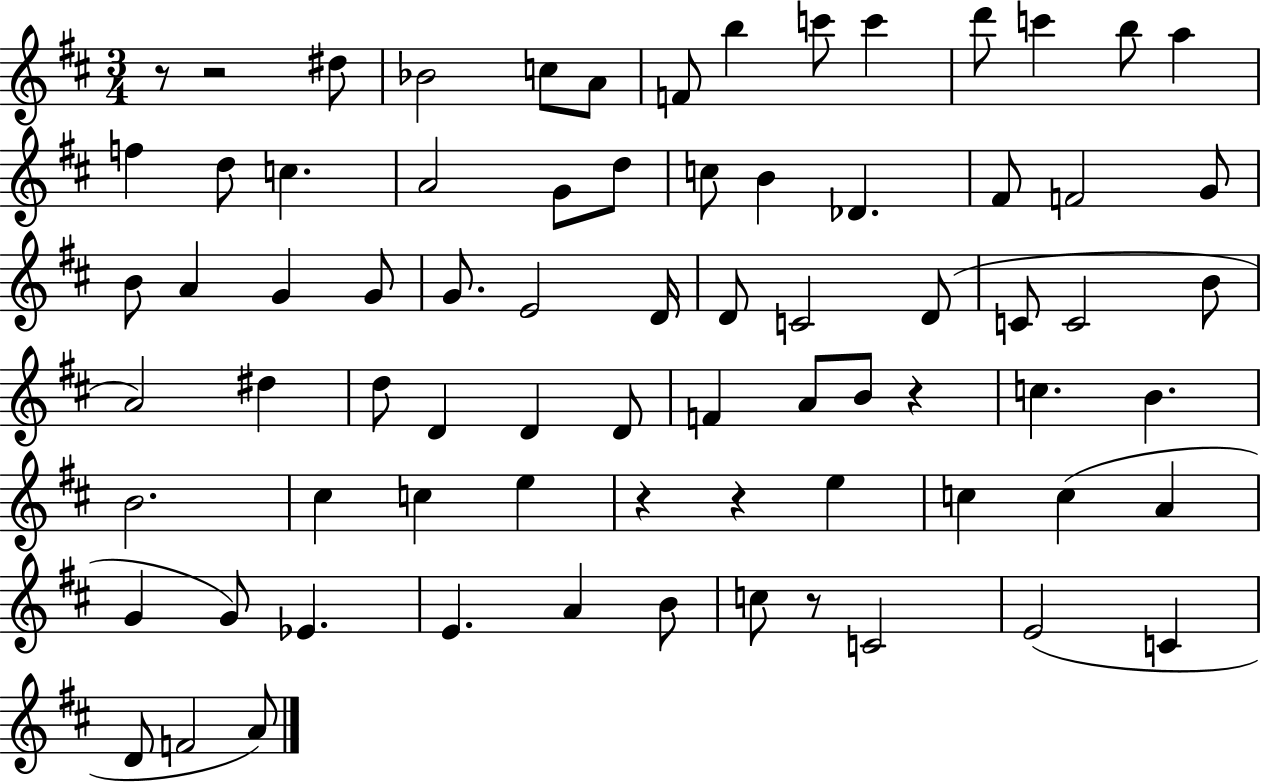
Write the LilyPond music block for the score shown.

{
  \clef treble
  \numericTimeSignature
  \time 3/4
  \key d \major
  r8 r2 dis''8 | bes'2 c''8 a'8 | f'8 b''4 c'''8 c'''4 | d'''8 c'''4 b''8 a''4 | \break f''4 d''8 c''4. | a'2 g'8 d''8 | c''8 b'4 des'4. | fis'8 f'2 g'8 | \break b'8 a'4 g'4 g'8 | g'8. e'2 d'16 | d'8 c'2 d'8( | c'8 c'2 b'8 | \break a'2) dis''4 | d''8 d'4 d'4 d'8 | f'4 a'8 b'8 r4 | c''4. b'4. | \break b'2. | cis''4 c''4 e''4 | r4 r4 e''4 | c''4 c''4( a'4 | \break g'4 g'8) ees'4. | e'4. a'4 b'8 | c''8 r8 c'2 | e'2( c'4 | \break d'8 f'2 a'8) | \bar "|."
}